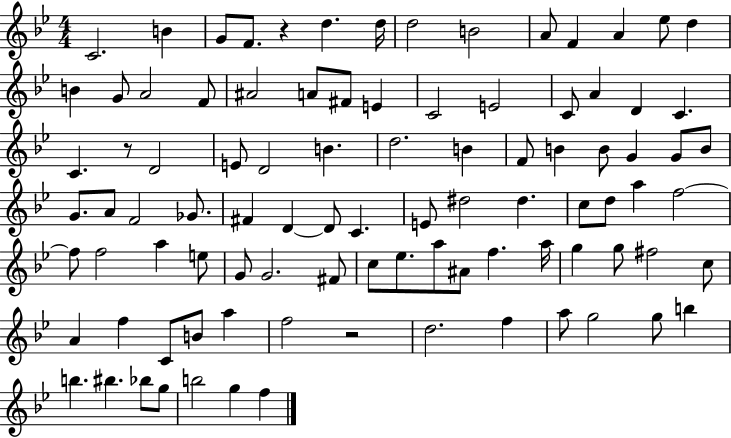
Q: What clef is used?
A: treble